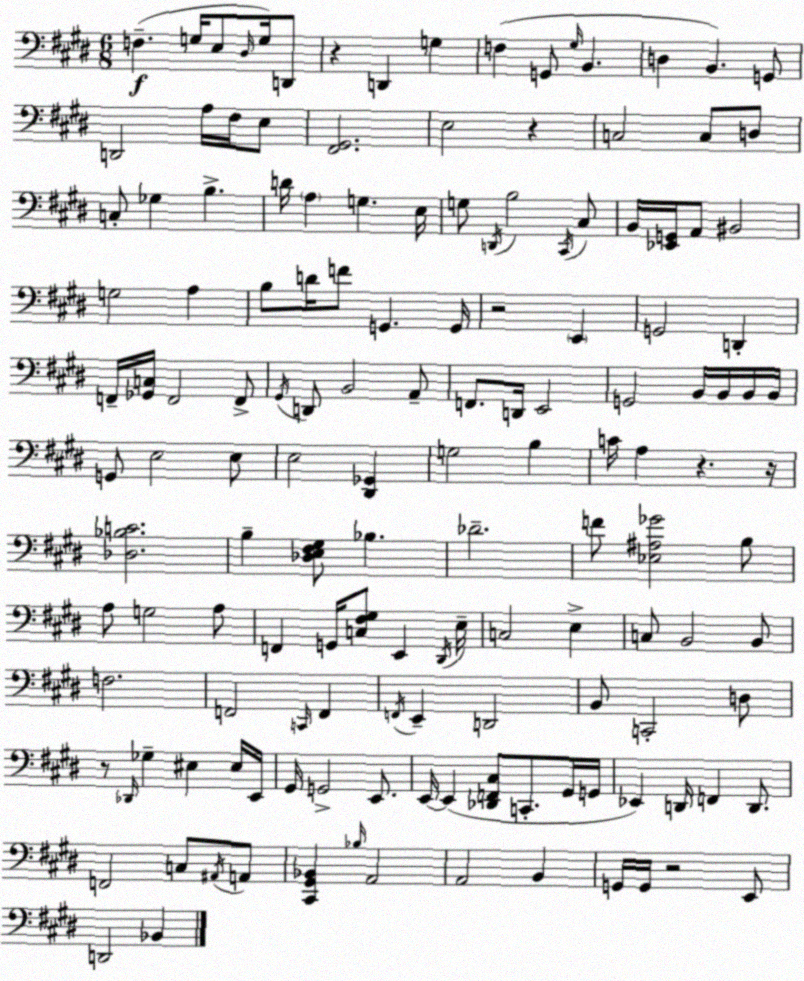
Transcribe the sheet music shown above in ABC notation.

X:1
T:
M:6/8
L:1/8
K:E clef=bass
(!f!!tenuto!=F,3 =G,/2 E, {D,/2} =G,/2) =D,, | z2 =D,,2 =G,2 | (=F,2 =G,, {^G,/2} B,,3 | =D,2 B,,3) =G,, |
=D,,4 A,/2 F,/2 E, | [F,,G,,]6 | E,4 z2 | =C,4 =C, =D, |
.=C, _G,2 !accent!B,3 | =D/2 A,2 =G,3 E,/2 | =G, {/=D,,/2} B,4 {/C,,/2} C, | B,,/2 [_E,,=G,,]/2 A,, ^B,,4 |
=G,4 A,2 | B, =D/2 =F =G,,3 =G,,/2 | z4 E,,2 | =G,,4 .=D,,2 |
!tenuto!=F,,/2 [_G,,=C,]/2 =F,,4 !accent!=F,, | {/G,,/2} =D,, B,,4 !tenuto!A,, | =F,,3/2 =D,,/2 E,,4 | =G,,4 B,,/2 B,,/2 B,,/2 B,,/2 |
=G,, E,4 E, | E,4 [D,,_G,,]2 | =G,4 B,2 | =C/2 A,2 z3 z/2 |
[_D,_B,=C]6 | !tenuto!B,2 [_D,E,F,G,] _B,3 | !tenuto!_D6 | =F [_E,^A,_G]4 B, |
A, =G,4 A, | =F,,2 =G,,/2 [=C,^F,^G,] E,,2 {/D,,/2} !tenuto!E,/2 | =C,4 !accent!E,2 | =C, B,,4 B,, |
=F,6 | =F,,4 {=C,,/2} =F,,2 | {/=F,,/2} !tenuto!E,,2 =D,,4 | B,, .=C,,4 =D, |
z {_D,,/2} !tenuto!_G,2 ^E,2 ^E,/2 =E,,/2 | G,,/2 !accent!=G,,4 E,,3/2 | E,,/2- (E,,2 [_D,,=F,,C,] .=C,,3/2 G,,/2 =G,,/2 | _E,,2) =D,,/2 =F,,2 =D,,3/2 |
=F,,4 =C, {/^A,,/2} =A,, | [C,,G,,_B,,]2 {_B,/2} A,,4 | A,,4 B,,2 | =G,,/2 =G,,/2 z4 E,, |
=D,,4 _B,,2 |]